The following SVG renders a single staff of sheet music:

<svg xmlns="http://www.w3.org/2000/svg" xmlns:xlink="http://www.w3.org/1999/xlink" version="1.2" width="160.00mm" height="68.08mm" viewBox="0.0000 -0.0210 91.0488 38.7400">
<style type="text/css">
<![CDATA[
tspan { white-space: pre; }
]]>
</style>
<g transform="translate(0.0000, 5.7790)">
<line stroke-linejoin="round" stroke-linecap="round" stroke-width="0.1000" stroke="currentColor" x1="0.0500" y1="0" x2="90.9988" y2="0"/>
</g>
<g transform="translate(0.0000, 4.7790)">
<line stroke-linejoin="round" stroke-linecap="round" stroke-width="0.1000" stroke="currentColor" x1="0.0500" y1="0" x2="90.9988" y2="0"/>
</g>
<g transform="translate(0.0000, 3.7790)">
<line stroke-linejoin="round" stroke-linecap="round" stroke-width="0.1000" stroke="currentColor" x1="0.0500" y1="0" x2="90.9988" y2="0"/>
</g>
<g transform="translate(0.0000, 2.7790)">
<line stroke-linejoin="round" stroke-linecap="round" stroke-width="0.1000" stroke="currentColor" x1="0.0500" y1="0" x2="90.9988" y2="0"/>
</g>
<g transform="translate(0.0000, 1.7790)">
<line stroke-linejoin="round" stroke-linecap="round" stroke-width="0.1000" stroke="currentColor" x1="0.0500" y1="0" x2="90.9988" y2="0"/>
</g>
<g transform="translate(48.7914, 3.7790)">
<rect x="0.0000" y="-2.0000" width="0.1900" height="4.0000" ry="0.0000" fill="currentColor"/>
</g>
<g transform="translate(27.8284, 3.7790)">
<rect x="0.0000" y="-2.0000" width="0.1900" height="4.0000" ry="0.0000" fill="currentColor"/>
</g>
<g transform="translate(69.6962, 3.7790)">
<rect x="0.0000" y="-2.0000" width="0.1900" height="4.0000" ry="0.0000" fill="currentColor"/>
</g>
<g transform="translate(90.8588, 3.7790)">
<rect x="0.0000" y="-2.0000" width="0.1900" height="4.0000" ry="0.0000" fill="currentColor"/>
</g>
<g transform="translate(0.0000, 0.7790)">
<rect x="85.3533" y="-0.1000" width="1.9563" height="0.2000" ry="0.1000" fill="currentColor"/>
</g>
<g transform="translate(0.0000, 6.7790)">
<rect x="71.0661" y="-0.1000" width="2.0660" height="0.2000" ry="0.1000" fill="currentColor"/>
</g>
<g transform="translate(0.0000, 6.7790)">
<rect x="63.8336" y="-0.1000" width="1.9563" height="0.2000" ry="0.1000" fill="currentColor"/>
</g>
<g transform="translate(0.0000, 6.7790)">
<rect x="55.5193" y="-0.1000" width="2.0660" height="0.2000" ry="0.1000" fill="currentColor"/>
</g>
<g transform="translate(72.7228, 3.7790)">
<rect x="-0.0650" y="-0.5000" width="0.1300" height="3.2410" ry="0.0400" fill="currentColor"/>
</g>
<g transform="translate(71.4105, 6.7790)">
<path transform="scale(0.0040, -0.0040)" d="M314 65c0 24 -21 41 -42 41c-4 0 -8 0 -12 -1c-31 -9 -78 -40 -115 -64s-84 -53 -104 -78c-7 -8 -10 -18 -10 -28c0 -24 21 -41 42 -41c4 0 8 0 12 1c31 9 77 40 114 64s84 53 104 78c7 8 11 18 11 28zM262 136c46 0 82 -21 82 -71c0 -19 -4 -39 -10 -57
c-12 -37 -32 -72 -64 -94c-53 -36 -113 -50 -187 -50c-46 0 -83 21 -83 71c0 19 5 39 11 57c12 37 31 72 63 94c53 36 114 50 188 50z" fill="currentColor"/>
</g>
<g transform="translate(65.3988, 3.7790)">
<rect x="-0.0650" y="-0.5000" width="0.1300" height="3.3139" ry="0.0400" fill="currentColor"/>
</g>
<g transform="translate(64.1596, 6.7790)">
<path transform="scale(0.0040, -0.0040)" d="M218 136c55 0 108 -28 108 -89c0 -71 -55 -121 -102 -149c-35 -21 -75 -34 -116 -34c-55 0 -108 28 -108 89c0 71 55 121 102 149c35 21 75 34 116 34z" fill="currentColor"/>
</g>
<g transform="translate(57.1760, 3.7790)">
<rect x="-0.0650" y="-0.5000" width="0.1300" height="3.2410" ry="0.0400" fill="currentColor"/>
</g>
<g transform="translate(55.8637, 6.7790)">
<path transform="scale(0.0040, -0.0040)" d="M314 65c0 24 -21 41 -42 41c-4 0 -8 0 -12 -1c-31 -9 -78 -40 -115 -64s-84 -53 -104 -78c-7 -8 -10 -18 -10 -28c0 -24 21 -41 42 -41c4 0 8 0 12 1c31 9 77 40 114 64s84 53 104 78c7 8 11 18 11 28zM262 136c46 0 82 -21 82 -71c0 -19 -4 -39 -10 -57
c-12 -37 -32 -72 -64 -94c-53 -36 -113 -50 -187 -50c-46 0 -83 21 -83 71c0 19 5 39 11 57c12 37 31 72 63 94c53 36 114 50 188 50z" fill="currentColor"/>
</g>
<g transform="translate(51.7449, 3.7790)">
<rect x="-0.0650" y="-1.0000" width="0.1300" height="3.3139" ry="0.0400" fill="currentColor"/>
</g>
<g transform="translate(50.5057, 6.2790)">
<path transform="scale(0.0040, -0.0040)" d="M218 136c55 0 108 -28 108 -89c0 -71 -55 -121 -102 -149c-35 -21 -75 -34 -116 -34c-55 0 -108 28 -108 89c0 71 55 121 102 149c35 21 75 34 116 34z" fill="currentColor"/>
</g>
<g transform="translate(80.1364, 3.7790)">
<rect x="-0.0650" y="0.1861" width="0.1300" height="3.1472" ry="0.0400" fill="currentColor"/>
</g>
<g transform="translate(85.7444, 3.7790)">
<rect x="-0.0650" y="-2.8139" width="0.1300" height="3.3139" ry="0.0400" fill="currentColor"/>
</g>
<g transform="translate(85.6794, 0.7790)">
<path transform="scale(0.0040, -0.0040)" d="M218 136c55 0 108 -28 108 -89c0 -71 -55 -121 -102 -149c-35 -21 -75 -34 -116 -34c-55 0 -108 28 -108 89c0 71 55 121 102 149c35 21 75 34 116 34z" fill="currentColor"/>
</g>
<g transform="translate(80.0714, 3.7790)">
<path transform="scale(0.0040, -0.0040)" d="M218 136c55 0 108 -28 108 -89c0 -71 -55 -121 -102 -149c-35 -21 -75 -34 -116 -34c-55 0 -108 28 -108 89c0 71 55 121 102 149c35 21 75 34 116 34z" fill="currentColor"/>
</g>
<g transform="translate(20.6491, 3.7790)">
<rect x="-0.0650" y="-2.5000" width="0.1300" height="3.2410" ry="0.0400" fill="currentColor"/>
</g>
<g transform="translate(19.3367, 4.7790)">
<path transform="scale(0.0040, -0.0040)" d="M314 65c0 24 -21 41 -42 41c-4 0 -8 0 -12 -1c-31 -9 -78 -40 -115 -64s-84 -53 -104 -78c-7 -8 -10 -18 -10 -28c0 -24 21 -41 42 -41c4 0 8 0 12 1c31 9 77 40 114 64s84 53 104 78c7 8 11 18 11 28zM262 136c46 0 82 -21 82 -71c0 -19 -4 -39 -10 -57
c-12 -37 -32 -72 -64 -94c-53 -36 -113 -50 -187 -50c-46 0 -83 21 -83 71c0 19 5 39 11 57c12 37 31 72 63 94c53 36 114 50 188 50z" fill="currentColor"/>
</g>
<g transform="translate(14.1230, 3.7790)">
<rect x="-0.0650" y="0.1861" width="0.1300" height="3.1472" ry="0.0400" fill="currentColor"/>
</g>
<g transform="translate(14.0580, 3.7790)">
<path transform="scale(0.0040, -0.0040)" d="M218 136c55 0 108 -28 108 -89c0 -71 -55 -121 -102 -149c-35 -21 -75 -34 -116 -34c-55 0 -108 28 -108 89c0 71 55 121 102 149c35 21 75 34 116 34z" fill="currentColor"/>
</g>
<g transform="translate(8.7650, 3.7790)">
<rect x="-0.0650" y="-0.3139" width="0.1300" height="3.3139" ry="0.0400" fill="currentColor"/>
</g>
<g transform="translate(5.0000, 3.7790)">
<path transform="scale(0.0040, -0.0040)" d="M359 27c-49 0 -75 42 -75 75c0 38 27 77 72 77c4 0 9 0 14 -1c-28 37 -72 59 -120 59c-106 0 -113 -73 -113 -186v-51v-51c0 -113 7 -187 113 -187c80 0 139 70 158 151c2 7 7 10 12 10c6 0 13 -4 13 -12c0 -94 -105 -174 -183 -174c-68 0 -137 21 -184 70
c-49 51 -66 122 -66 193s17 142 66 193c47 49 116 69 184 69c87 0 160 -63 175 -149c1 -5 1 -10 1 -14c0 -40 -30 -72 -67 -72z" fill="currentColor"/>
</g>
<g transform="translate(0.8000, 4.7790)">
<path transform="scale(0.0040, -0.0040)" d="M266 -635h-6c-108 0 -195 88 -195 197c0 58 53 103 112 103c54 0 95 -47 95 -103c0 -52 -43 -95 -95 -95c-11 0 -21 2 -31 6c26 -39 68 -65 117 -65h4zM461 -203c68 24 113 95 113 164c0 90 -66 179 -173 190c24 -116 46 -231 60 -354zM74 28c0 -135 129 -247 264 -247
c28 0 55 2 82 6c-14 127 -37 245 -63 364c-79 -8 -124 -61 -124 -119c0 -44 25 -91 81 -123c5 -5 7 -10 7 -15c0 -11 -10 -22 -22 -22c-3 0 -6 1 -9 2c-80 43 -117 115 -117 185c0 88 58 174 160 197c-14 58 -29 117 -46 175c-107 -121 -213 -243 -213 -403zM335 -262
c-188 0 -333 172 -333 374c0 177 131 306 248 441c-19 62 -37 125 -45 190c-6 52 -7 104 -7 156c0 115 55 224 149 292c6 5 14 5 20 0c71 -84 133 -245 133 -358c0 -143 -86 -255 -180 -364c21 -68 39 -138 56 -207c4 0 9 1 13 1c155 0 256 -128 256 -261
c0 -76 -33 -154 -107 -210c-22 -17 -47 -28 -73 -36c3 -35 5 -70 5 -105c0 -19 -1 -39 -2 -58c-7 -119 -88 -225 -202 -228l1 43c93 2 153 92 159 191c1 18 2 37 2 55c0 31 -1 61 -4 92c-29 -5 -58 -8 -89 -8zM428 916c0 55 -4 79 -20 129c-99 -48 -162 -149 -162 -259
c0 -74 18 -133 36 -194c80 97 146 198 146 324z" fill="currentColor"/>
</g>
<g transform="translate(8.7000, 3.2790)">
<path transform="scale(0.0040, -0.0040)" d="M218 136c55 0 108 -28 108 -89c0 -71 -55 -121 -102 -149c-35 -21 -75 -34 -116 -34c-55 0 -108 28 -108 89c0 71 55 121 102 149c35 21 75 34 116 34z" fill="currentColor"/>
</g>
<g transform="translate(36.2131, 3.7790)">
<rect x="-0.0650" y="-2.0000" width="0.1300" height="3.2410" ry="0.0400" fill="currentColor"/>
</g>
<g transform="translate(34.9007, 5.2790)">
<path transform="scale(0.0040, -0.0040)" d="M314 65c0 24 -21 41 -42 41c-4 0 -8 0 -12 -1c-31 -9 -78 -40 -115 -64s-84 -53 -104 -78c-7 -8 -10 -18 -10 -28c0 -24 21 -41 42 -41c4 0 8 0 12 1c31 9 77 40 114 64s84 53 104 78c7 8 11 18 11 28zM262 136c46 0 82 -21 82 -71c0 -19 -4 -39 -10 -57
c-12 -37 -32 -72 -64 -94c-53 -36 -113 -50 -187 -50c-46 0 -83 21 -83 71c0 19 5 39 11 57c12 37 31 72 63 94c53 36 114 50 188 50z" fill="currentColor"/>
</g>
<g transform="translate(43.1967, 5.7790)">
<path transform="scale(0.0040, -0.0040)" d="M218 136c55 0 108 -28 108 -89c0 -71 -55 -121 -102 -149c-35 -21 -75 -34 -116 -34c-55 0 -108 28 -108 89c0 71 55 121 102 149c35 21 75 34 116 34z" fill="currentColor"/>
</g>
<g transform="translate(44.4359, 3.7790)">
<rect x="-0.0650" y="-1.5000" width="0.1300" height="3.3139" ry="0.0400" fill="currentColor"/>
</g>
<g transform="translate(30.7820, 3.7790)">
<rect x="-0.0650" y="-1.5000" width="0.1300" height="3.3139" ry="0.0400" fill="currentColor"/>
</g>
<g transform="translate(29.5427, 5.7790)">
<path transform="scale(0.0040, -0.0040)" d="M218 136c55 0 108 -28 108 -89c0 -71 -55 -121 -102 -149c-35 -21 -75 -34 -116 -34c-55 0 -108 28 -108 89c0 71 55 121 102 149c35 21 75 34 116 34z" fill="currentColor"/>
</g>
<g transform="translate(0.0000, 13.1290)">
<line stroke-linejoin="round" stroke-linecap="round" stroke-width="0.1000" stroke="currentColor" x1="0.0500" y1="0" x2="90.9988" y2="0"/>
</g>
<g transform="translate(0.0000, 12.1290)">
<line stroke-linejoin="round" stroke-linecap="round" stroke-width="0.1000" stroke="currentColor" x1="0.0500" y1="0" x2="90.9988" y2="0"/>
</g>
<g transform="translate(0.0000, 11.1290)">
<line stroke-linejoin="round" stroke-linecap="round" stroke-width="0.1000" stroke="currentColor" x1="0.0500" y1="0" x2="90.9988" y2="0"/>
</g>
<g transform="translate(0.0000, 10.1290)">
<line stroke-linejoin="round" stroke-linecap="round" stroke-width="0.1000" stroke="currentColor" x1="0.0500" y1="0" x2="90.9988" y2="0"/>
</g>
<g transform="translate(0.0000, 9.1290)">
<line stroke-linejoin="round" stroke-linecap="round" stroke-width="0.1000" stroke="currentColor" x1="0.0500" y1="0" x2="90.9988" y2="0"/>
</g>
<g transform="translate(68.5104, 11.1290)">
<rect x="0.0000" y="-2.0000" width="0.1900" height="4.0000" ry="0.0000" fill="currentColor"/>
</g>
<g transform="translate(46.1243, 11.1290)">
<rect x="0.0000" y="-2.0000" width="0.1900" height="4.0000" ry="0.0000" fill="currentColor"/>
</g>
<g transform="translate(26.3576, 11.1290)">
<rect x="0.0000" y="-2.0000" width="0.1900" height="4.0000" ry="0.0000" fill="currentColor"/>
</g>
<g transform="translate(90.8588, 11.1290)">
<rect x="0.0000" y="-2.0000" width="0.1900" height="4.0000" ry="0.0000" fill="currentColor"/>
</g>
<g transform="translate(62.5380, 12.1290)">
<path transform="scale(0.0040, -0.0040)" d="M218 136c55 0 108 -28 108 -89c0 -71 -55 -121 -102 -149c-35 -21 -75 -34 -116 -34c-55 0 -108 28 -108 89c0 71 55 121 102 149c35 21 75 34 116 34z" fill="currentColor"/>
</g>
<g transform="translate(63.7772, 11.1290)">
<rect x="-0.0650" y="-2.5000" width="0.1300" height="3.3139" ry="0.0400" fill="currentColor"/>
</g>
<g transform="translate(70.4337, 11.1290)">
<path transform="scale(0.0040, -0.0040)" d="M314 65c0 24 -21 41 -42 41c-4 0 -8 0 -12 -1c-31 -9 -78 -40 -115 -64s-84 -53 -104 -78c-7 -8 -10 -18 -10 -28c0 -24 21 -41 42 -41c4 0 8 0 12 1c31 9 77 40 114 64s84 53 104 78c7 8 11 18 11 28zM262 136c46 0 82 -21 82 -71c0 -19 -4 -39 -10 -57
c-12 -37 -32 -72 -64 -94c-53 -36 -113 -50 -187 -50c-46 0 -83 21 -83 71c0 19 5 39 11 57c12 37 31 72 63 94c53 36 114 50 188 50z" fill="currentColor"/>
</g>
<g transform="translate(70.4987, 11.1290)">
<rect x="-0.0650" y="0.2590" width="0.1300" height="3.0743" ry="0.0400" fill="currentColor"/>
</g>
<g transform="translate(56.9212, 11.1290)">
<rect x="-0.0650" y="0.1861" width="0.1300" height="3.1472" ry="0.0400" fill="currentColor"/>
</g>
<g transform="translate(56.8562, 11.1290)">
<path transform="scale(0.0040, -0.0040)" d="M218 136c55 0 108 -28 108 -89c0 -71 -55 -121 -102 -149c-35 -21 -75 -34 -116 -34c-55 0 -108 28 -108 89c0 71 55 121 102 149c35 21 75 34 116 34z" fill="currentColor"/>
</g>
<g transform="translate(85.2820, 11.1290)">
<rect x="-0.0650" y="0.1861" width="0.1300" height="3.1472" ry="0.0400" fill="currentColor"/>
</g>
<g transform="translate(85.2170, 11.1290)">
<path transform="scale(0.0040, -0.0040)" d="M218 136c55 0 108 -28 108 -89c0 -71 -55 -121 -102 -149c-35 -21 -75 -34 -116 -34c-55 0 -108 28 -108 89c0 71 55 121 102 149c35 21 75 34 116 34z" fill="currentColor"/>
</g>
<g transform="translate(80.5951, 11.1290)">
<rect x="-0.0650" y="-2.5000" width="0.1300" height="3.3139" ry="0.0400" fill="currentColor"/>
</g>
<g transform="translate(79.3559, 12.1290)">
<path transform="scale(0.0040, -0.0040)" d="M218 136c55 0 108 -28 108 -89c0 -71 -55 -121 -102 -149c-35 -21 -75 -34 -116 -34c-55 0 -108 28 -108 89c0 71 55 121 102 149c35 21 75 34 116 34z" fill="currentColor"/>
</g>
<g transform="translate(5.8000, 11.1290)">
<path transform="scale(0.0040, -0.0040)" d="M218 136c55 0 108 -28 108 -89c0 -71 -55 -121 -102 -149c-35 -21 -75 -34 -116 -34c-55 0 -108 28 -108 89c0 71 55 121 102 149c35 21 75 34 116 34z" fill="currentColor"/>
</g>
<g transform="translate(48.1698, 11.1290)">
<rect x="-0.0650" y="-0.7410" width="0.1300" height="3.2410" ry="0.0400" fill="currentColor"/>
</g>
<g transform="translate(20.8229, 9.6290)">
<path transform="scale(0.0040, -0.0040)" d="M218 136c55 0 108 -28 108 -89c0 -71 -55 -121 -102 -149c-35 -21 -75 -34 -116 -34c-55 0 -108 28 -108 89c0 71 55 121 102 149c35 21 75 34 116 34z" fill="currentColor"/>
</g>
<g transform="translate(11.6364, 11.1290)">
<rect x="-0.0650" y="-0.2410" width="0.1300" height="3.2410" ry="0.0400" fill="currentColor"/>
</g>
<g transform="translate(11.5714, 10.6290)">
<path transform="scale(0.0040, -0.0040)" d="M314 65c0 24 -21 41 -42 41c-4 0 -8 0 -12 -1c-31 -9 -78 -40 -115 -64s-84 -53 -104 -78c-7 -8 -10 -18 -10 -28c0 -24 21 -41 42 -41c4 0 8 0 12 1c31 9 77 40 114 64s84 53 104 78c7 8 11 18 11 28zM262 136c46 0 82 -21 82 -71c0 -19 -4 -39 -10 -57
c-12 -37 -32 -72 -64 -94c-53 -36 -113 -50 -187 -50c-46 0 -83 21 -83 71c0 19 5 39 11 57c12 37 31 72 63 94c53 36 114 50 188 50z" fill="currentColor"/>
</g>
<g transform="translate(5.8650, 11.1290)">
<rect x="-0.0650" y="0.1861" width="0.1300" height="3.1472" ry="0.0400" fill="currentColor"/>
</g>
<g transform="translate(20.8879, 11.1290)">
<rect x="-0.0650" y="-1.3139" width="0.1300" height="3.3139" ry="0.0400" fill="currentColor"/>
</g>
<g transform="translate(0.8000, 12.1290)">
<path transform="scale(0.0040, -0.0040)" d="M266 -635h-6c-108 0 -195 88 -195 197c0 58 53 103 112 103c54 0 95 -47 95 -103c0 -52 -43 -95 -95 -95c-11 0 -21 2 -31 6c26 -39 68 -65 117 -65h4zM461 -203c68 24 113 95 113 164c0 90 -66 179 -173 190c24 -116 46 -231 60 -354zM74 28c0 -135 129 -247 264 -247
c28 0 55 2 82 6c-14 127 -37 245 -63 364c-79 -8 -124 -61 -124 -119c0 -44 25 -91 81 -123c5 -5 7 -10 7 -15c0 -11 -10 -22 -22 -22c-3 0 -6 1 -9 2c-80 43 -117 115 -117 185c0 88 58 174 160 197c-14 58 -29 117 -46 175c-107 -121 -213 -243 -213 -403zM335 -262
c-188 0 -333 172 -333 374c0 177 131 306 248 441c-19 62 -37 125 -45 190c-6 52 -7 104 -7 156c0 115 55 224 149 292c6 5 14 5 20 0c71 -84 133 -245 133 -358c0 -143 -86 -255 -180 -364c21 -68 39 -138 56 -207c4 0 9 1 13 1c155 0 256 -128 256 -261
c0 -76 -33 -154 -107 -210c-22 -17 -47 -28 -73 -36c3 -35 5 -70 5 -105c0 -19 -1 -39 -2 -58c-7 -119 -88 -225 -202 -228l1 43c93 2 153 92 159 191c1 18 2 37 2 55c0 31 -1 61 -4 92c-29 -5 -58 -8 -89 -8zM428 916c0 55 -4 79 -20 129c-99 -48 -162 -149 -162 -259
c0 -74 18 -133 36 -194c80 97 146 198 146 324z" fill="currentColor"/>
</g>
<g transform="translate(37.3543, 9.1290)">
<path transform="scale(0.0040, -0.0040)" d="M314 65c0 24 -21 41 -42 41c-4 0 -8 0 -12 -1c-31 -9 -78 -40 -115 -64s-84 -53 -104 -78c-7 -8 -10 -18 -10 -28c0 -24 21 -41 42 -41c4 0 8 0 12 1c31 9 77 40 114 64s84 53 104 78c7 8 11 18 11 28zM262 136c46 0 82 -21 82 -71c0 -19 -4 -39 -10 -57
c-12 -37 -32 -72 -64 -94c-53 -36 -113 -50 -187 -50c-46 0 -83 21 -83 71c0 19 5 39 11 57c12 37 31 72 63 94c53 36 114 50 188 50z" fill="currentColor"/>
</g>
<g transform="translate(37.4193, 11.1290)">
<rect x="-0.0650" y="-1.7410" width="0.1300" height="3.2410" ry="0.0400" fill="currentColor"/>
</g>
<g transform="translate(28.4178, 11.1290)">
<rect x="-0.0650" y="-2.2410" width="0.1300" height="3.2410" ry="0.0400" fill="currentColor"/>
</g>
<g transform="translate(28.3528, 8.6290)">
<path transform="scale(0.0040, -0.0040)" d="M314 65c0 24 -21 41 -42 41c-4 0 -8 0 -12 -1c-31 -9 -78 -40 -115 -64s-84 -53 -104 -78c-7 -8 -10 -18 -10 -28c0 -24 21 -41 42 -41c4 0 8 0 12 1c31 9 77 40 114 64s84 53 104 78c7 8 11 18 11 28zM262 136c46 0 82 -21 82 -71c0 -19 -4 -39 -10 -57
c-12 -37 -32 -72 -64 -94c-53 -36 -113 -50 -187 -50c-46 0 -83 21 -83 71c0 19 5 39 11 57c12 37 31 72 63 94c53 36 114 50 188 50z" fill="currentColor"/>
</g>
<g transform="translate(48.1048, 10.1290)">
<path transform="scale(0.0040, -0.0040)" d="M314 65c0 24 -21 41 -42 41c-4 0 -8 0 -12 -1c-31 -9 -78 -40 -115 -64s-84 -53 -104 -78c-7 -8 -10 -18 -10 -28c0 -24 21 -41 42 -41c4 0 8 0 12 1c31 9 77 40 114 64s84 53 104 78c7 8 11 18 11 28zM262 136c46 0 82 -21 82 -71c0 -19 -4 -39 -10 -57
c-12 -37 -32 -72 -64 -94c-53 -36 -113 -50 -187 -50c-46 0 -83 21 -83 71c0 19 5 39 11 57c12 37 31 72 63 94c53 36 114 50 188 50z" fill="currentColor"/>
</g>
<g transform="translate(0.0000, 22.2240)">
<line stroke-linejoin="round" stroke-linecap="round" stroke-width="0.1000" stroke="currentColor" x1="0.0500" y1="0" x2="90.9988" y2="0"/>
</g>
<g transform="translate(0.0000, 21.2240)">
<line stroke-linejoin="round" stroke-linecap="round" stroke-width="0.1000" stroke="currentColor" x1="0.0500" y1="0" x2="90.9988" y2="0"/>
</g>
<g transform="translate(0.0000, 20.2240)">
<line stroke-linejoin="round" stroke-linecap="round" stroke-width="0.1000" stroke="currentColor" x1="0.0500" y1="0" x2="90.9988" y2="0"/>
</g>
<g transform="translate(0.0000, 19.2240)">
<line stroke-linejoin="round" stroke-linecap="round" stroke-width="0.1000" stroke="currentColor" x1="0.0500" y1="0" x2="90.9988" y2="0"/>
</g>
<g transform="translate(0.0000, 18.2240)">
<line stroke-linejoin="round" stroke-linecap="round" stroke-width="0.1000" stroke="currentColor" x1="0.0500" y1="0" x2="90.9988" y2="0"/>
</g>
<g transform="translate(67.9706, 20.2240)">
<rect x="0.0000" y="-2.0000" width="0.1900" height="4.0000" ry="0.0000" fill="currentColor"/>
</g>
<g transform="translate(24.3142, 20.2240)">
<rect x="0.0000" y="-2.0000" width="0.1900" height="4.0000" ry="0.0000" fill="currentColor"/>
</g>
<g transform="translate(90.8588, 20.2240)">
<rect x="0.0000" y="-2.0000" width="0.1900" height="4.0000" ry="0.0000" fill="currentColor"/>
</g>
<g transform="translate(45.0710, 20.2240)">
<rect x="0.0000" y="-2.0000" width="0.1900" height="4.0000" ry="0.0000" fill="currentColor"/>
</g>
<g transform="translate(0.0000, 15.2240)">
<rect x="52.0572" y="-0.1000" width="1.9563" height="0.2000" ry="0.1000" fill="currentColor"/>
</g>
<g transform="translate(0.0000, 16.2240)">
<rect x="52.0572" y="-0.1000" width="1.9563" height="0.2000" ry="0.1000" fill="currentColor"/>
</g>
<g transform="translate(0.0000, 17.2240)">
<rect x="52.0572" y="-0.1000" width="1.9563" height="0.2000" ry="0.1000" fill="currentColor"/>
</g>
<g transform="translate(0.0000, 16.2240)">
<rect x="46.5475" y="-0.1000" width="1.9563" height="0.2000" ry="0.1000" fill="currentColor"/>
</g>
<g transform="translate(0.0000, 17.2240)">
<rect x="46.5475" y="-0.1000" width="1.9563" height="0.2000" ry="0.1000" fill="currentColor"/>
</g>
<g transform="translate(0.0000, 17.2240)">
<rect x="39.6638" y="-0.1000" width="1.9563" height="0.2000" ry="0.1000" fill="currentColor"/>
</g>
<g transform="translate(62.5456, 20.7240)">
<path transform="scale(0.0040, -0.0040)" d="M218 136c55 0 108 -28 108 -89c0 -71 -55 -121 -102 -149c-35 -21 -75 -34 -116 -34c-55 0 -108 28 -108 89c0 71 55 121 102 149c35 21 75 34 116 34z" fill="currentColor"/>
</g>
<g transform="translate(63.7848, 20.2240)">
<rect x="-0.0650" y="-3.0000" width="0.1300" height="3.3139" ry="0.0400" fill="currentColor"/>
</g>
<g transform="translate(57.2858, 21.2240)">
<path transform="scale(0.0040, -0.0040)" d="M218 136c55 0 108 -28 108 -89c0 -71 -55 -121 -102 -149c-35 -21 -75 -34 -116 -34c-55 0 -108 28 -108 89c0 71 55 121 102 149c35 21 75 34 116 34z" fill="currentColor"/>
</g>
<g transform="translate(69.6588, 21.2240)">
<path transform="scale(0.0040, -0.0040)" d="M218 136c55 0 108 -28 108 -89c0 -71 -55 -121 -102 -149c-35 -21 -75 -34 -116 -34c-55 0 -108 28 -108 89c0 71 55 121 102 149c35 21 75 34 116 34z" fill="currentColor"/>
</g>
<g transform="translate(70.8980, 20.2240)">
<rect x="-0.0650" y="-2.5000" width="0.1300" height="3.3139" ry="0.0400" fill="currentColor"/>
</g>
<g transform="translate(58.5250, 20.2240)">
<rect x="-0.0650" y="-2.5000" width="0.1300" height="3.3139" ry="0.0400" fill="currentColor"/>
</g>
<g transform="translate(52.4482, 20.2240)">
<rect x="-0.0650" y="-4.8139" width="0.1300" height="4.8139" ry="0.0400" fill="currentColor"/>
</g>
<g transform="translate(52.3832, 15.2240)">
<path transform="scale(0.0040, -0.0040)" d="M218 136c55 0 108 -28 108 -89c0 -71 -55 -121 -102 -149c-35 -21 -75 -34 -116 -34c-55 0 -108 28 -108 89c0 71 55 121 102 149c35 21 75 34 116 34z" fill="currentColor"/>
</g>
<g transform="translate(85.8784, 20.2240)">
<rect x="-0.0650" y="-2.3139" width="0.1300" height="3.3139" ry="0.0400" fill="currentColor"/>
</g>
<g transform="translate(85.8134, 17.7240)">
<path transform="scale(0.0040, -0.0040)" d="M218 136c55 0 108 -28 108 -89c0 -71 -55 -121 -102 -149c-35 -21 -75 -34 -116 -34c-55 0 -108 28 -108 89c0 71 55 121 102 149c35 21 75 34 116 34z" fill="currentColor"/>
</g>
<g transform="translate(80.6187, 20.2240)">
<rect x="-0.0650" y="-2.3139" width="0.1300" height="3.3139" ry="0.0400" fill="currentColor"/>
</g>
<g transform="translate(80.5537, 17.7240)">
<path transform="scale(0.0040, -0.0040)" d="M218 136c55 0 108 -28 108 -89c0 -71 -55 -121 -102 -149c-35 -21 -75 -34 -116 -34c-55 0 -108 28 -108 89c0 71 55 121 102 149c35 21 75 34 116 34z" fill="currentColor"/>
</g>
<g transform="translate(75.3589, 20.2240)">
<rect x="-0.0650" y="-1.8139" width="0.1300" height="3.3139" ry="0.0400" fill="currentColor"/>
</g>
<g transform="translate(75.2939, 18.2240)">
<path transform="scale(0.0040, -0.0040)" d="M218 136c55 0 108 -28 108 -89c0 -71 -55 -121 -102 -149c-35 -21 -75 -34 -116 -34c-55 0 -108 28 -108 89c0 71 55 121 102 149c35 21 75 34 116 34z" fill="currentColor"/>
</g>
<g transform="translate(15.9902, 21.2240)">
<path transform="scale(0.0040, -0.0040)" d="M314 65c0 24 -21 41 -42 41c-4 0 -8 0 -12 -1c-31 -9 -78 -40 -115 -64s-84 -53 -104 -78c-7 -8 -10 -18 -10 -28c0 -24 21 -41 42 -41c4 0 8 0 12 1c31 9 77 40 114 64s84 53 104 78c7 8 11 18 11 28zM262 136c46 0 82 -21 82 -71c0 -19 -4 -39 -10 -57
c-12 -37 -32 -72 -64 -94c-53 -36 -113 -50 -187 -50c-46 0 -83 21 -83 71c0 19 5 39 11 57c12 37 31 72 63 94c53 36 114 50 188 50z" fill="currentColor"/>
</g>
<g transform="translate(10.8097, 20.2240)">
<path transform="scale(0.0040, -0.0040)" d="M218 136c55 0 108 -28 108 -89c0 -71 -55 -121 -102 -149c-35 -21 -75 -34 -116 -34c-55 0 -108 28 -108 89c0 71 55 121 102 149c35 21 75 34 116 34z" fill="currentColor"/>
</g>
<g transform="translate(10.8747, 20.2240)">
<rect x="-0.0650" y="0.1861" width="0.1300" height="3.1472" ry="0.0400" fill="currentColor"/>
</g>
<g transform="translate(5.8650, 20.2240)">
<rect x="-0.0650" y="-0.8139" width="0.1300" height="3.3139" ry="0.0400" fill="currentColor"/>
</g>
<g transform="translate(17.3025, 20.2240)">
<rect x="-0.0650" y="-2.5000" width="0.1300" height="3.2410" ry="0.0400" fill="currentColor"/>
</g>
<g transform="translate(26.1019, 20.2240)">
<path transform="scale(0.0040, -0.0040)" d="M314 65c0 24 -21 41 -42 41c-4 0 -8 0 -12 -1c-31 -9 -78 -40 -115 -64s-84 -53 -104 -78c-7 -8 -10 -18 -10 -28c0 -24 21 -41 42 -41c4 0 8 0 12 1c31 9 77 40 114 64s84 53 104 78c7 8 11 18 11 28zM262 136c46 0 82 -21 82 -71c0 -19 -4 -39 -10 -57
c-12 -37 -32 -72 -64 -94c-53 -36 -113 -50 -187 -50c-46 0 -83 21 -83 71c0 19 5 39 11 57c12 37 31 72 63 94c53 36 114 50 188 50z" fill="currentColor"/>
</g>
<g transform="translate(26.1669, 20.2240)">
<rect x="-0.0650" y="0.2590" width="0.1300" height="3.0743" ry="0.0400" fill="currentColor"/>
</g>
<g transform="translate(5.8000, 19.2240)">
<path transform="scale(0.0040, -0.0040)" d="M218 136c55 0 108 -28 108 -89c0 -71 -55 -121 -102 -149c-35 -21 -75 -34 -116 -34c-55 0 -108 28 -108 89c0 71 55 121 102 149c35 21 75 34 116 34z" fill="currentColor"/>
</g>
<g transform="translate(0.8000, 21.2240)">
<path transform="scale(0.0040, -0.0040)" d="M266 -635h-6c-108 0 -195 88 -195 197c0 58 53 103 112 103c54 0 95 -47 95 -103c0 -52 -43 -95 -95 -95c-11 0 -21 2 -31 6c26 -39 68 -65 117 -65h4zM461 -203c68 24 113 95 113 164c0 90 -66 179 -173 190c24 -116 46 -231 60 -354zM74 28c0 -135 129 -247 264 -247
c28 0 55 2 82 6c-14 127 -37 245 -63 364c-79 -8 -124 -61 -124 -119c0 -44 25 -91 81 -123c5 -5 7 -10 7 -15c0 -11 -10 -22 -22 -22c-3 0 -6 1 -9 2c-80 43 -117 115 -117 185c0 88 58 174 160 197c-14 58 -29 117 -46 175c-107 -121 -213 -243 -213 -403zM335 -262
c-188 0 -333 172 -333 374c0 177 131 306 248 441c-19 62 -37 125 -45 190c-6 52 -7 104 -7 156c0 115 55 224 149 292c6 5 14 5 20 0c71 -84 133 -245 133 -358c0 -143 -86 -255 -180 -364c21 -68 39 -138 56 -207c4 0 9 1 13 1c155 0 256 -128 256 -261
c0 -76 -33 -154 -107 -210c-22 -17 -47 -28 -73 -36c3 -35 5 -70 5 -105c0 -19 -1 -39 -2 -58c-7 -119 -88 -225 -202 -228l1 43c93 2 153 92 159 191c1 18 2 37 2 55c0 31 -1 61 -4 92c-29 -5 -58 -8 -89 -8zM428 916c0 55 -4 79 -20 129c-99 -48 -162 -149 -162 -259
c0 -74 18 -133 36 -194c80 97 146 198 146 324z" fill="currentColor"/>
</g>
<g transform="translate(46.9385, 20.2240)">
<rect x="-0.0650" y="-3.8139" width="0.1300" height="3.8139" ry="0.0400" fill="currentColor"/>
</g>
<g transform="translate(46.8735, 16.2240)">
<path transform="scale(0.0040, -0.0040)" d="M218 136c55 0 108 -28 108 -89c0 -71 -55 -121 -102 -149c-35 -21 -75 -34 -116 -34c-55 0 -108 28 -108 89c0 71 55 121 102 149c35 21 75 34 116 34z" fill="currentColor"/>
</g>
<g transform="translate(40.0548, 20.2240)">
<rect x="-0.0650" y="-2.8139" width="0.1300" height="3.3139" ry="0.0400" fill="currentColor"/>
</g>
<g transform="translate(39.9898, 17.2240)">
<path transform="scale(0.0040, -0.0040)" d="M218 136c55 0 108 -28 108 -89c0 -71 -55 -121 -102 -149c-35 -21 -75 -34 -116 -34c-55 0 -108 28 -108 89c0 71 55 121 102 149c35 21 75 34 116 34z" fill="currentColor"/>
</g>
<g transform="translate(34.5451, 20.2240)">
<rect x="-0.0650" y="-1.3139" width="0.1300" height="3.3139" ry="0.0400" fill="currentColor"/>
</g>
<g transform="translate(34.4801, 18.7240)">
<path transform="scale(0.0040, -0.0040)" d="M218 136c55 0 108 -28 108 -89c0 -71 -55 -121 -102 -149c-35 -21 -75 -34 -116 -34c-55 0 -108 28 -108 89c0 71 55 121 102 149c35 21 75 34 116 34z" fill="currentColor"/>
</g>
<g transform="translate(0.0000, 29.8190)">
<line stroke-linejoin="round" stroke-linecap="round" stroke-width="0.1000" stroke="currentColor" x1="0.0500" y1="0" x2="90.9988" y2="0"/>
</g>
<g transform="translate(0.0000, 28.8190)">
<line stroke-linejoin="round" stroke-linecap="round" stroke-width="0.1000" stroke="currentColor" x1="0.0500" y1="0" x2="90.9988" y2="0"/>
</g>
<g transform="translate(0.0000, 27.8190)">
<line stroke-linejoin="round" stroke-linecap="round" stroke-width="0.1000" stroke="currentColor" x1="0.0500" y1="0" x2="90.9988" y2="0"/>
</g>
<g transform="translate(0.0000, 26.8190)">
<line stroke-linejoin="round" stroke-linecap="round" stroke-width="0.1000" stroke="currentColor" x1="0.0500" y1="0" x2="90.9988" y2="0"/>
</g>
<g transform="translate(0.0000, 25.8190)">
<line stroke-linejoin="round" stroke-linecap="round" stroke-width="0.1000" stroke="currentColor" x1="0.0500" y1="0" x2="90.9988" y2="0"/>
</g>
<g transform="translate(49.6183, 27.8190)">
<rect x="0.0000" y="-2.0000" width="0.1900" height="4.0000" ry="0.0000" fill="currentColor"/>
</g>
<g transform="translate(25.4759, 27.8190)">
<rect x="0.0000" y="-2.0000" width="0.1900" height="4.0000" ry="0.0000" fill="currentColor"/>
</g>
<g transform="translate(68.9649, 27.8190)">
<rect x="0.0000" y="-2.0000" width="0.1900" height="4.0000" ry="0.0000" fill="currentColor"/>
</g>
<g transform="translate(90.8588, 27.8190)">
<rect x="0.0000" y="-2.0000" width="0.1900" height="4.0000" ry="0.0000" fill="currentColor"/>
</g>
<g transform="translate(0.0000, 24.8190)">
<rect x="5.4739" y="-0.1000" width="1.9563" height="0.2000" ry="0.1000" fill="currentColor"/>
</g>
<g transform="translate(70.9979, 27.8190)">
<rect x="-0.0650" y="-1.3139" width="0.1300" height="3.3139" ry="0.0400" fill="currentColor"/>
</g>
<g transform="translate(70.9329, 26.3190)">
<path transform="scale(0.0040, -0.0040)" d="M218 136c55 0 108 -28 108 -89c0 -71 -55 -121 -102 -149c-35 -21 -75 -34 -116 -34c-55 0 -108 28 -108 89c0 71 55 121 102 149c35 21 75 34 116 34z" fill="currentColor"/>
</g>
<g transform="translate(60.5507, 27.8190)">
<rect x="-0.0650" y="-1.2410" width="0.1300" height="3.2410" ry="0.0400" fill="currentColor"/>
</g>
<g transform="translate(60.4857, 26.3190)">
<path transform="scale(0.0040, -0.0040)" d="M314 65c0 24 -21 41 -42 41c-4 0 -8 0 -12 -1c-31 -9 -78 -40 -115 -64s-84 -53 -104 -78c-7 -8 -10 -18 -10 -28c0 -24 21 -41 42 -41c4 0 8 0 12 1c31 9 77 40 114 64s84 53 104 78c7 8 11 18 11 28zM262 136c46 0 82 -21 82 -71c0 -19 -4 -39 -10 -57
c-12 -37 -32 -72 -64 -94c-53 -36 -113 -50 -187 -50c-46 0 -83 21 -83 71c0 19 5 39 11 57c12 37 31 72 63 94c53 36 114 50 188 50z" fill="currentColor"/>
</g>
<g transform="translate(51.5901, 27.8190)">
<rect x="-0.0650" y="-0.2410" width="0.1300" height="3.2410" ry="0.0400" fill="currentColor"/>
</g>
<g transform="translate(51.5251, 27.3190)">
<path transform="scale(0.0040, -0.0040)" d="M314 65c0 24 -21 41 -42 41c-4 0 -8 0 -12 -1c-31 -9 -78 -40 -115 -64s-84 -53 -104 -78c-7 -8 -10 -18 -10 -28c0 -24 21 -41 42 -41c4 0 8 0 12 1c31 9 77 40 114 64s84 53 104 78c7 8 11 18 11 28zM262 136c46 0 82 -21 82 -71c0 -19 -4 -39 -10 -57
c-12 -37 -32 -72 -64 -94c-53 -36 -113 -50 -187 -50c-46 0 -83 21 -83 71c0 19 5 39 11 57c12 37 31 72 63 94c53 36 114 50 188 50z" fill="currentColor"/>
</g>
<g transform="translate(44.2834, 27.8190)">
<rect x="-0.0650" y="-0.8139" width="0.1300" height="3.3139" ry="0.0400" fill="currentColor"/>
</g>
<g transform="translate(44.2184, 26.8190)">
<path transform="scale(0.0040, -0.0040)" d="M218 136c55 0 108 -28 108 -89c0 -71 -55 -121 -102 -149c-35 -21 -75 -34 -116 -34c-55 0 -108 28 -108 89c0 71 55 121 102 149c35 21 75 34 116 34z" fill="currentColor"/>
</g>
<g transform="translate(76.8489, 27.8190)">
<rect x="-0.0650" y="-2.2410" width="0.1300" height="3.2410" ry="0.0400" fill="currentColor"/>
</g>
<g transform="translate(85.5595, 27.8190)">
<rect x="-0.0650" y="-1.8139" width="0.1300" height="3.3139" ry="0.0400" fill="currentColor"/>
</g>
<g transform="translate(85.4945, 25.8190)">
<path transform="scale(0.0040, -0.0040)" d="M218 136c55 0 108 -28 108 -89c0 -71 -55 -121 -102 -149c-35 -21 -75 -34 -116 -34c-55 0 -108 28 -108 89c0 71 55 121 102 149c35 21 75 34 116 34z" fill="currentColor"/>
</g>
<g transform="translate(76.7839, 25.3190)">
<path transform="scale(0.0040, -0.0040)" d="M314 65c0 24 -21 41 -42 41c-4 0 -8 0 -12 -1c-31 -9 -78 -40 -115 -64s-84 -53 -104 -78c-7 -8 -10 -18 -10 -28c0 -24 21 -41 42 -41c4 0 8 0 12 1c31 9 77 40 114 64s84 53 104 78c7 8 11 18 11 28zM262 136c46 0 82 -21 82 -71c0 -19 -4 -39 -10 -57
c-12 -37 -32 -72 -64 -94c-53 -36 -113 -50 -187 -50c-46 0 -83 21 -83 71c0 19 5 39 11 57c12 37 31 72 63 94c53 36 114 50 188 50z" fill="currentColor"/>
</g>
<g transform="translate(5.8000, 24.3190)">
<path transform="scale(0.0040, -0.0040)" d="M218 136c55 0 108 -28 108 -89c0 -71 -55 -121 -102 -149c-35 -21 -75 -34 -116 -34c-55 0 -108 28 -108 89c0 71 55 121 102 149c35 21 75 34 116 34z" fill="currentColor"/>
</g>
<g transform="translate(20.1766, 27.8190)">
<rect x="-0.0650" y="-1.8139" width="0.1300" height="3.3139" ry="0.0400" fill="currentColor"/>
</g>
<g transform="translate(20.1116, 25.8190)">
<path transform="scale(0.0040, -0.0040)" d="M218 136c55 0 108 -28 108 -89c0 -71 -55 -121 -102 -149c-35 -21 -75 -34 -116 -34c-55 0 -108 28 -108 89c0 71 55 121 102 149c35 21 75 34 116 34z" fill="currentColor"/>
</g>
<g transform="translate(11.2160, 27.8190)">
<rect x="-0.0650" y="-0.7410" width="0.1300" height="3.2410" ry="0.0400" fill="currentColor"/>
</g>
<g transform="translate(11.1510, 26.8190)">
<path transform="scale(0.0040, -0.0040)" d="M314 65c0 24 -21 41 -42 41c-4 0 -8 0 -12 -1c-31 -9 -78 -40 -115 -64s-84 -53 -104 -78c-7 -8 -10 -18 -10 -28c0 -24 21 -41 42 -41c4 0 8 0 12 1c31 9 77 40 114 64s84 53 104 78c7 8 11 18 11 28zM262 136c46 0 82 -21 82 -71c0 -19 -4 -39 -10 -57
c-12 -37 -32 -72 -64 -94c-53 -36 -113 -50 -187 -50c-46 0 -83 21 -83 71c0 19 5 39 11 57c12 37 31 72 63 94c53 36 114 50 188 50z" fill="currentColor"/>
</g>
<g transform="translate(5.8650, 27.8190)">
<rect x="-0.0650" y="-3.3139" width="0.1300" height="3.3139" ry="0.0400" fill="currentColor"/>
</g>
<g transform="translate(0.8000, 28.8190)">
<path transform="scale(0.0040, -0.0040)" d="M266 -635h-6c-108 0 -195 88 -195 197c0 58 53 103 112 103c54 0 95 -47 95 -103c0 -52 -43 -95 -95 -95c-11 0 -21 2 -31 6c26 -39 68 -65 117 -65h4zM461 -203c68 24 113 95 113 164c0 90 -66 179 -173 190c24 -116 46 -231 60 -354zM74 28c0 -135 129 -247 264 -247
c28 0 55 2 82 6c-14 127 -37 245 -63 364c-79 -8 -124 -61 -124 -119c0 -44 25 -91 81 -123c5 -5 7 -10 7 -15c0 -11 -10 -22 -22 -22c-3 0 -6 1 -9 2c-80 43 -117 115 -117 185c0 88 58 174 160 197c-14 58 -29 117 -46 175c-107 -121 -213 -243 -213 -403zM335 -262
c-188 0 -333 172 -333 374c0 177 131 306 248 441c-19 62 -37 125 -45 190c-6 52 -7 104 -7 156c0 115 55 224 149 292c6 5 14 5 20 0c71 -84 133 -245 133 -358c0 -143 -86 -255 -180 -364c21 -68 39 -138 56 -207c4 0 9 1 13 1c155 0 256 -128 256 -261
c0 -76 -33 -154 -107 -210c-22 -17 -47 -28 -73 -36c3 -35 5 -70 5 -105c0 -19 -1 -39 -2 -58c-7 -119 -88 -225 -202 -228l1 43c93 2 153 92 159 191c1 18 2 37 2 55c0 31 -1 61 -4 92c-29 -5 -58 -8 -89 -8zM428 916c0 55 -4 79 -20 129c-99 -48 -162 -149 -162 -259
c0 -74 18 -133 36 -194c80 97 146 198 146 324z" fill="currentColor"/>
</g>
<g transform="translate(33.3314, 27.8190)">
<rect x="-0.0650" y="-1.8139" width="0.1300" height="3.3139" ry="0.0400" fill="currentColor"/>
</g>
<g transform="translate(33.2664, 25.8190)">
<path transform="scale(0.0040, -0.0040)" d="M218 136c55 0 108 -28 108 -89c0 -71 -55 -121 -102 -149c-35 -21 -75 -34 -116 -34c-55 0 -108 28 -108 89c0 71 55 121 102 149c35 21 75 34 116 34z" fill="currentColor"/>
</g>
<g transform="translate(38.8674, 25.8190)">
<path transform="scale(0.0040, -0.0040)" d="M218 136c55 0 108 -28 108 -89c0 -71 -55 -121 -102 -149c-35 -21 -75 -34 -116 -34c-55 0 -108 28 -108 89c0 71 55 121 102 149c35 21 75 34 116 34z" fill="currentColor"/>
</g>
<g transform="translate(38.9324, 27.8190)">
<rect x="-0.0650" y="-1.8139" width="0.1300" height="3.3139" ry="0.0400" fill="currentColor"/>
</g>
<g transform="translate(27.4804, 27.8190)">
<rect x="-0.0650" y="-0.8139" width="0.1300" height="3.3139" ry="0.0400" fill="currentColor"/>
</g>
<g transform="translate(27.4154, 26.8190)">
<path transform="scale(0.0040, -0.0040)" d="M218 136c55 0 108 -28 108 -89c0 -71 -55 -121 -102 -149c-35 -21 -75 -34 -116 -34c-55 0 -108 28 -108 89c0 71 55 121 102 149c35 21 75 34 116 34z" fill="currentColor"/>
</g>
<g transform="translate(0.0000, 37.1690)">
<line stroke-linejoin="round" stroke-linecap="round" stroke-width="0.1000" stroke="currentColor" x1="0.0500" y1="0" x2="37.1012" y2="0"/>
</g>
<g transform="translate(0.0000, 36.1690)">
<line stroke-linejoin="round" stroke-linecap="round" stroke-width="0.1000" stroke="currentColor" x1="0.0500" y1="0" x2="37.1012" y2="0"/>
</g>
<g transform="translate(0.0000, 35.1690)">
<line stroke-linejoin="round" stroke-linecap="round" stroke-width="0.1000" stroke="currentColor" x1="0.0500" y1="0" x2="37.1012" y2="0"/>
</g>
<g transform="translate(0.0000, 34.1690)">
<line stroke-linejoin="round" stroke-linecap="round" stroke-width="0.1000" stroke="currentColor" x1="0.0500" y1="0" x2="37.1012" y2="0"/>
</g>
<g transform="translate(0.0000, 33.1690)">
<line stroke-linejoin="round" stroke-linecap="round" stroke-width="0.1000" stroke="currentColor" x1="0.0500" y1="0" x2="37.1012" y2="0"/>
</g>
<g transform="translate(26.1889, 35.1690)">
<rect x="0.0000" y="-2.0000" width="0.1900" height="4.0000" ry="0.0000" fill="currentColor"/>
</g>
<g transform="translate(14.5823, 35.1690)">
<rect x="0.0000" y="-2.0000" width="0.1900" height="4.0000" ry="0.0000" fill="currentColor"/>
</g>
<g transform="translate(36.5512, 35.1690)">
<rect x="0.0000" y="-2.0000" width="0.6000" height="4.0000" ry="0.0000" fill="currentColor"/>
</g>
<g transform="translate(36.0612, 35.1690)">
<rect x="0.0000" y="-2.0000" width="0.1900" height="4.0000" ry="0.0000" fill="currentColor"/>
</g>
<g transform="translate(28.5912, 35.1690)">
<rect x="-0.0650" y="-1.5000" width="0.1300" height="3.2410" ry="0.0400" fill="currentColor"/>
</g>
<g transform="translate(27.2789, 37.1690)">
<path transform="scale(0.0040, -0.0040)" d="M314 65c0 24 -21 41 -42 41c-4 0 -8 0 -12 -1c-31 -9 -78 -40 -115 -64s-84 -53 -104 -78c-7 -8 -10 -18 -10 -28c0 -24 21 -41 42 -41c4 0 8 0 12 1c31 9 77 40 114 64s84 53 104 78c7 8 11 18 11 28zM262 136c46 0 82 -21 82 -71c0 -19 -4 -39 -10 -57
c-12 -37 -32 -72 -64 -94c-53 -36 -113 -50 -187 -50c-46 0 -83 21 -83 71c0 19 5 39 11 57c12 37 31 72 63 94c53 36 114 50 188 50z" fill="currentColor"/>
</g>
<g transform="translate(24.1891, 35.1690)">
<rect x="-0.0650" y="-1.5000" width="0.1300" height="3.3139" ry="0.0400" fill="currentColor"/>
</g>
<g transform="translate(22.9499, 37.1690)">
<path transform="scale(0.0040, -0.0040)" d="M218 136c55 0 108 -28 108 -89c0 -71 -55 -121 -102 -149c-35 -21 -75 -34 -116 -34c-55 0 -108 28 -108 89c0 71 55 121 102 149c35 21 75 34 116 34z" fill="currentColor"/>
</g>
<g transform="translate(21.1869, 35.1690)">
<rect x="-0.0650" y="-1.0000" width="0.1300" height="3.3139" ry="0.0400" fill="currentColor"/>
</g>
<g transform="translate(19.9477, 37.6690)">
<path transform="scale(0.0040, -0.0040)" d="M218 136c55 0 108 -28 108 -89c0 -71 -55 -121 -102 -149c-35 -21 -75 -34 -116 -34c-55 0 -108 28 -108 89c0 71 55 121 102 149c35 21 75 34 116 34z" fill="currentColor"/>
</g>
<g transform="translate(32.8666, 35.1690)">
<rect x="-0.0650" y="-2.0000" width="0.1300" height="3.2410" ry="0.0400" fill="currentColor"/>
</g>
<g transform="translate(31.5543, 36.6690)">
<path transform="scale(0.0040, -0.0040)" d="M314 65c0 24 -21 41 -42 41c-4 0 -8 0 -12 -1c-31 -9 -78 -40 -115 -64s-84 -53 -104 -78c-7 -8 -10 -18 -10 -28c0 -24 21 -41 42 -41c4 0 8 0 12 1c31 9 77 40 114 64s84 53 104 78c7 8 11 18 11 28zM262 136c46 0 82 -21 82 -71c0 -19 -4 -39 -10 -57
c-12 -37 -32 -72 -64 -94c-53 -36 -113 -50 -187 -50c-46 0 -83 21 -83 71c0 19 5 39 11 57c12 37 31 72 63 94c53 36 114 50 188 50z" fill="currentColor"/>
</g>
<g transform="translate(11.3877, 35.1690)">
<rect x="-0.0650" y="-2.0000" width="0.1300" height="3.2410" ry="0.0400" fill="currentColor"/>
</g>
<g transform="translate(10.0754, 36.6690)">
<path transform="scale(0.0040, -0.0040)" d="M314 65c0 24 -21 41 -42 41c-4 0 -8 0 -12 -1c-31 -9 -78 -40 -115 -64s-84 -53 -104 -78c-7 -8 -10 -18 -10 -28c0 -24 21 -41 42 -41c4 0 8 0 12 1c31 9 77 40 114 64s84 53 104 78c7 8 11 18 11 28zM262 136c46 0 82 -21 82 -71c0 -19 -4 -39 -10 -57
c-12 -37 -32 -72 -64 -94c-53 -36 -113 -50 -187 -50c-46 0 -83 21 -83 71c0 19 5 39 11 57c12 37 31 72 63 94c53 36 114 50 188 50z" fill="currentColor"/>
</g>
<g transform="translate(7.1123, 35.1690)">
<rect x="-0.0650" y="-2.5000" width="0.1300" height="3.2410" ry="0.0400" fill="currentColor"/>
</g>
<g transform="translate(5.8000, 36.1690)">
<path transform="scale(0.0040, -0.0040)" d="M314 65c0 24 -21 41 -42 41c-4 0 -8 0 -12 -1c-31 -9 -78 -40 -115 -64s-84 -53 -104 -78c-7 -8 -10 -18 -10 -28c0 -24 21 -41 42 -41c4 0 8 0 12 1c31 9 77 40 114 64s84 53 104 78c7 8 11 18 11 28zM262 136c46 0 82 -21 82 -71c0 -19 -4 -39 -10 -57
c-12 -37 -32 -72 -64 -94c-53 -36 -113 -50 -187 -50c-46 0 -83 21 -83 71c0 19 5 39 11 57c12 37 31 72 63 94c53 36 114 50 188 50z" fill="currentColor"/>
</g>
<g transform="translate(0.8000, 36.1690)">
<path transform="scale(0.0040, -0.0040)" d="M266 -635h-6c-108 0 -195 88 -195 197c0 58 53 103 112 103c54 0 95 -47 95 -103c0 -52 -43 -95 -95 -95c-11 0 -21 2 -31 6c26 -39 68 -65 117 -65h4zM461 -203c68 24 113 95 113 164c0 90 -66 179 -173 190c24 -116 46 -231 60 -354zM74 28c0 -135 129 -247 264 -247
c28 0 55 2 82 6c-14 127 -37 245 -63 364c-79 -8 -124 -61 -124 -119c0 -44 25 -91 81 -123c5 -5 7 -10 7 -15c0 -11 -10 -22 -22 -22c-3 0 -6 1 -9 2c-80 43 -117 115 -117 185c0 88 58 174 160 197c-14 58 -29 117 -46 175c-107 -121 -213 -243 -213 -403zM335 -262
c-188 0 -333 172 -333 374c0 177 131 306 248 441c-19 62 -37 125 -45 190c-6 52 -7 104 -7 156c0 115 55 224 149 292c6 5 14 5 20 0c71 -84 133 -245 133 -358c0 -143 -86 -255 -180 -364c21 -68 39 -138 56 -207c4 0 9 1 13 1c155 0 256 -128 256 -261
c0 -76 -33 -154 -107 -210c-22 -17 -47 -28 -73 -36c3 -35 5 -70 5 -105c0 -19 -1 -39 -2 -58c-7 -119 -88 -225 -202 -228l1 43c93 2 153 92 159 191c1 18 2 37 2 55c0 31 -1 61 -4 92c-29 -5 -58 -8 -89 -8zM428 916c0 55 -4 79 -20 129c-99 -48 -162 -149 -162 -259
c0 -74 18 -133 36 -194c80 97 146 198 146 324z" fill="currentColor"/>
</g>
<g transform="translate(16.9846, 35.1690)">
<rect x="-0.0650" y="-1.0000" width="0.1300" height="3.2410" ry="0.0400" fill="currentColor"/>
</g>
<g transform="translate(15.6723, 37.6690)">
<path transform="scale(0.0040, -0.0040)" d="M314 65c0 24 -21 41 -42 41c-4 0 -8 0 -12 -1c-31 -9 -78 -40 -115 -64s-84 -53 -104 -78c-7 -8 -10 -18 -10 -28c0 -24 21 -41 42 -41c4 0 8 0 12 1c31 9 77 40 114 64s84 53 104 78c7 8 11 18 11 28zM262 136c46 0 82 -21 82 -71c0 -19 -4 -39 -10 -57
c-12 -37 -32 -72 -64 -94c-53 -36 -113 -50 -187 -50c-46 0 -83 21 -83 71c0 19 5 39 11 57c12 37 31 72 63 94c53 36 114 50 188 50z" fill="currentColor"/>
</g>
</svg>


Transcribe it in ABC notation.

X:1
T:
M:C
L:1/8
K:C
c2 B2 G4 | E2 F4 E2 | D2 C4 C2 | C4 B2 a2 |
B2 c4 e2 | g4 f4 | d4 B2 G2 | B4 G2 B2 |
d2 B2 G4 | B4 e2 a2 | c'2 e'2 G2 A2 | G2 f2 g2 g2 |
b2 d4 f2 | d2 f2 f2 d2 | c4 e4 | e2 g4 f2 |
G4 F4 | D4 D2 E2 | E4 F4 |]